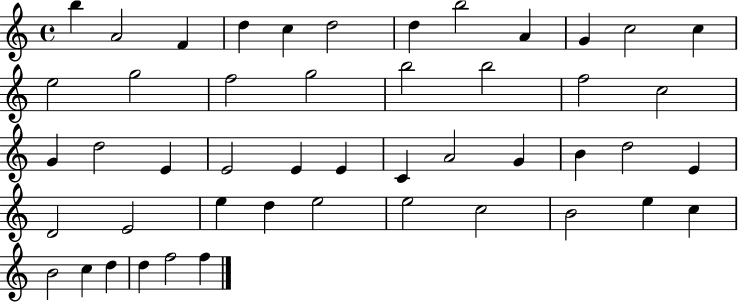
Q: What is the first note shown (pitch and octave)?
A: B5